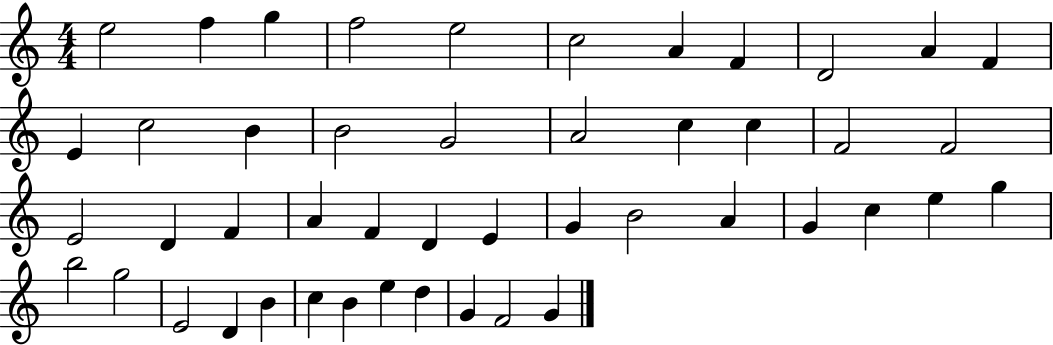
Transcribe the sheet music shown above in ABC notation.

X:1
T:
M:4/4
L:1/8
K:C
e4 f2 g2 | f4 e4 | c4 A2 F2 | D4 A2 F2 |
E2 c4 B2 | B4 G4 | A4 c2 c2 | F4 F4 |
E4 D2 F2 | A2 F2 D2 E2 | G2 B4 A2 | G2 c2 e2 g2 |
b4 g4 | E4 D2 B2 | c2 B2 e2 d2 | G2 F4 G2 |]